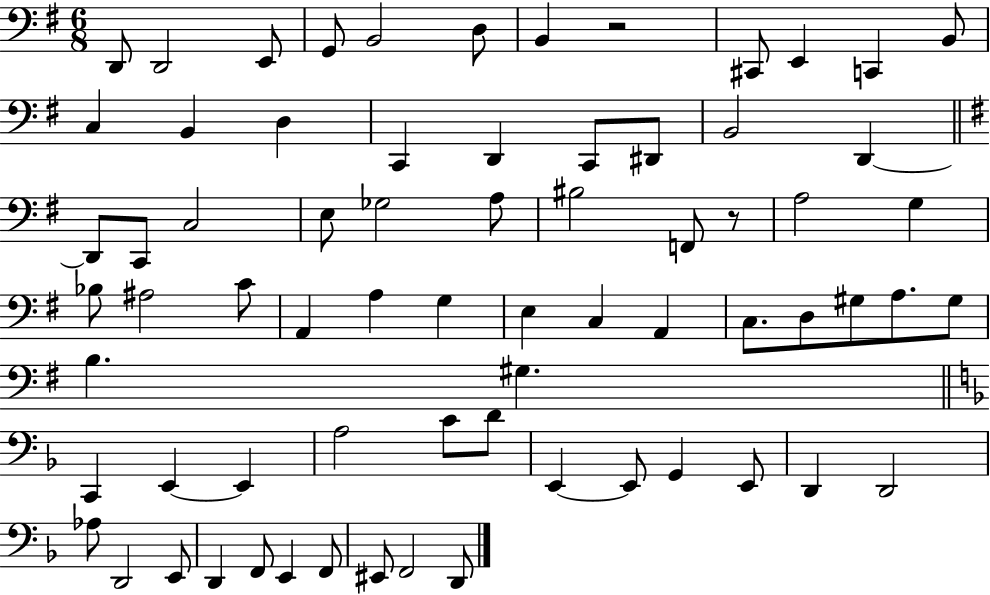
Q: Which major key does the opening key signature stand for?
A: G major